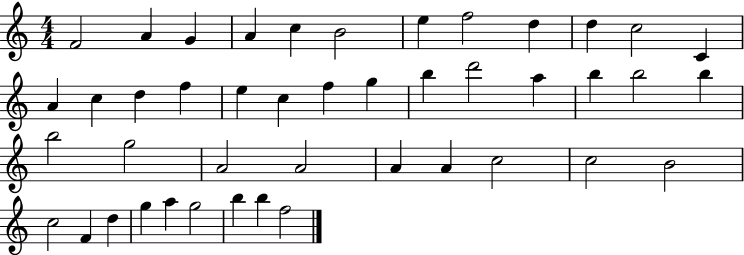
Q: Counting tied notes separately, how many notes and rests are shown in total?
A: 44